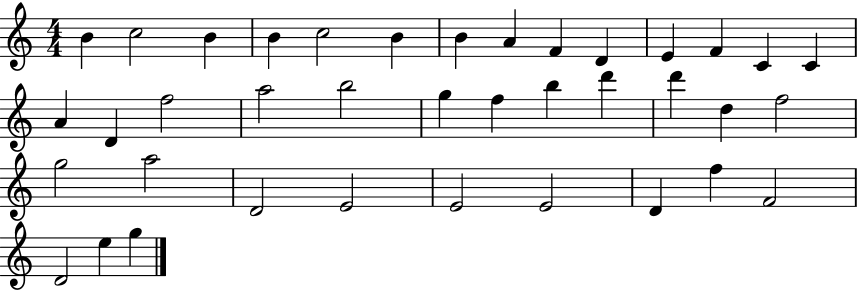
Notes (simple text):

B4/q C5/h B4/q B4/q C5/h B4/q B4/q A4/q F4/q D4/q E4/q F4/q C4/q C4/q A4/q D4/q F5/h A5/h B5/h G5/q F5/q B5/q D6/q D6/q D5/q F5/h G5/h A5/h D4/h E4/h E4/h E4/h D4/q F5/q F4/h D4/h E5/q G5/q